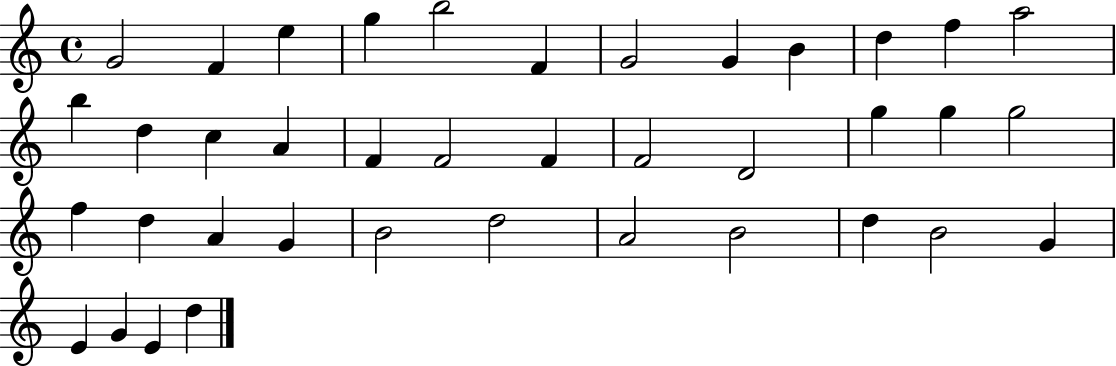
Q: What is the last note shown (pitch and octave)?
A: D5